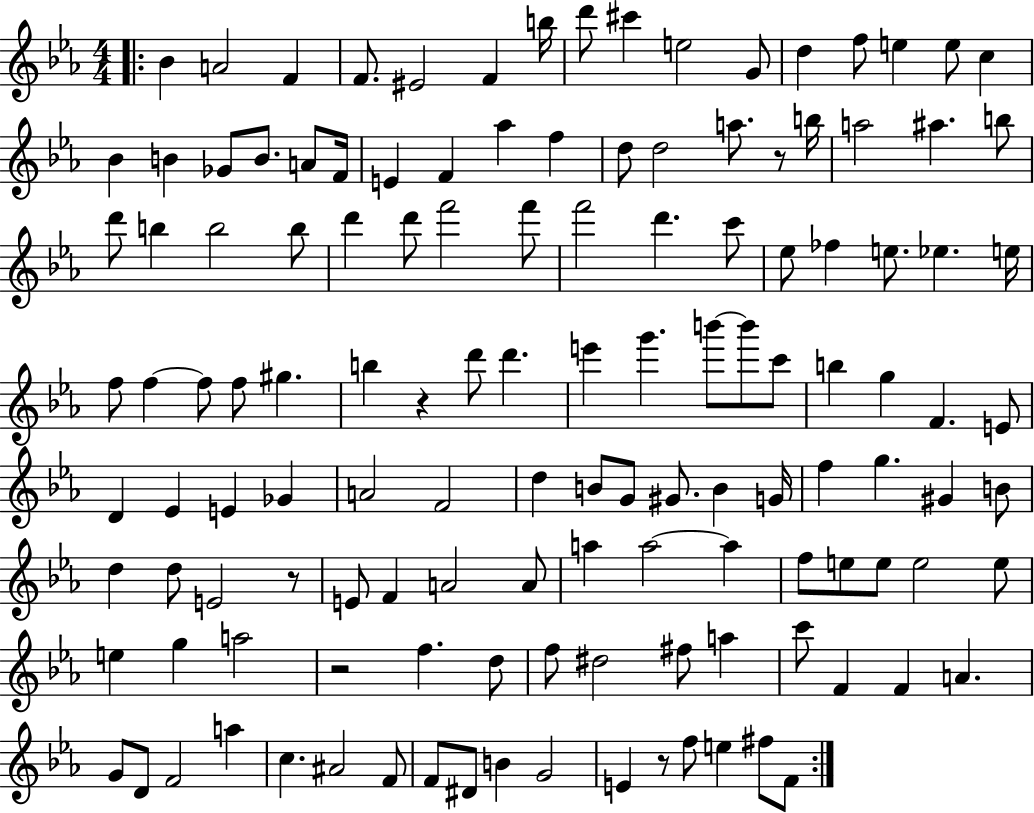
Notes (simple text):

Bb4/q A4/h F4/q F4/e. E#4/h F4/q B5/s D6/e C#6/q E5/h G4/e D5/q F5/e E5/q E5/e C5/q Bb4/q B4/q Gb4/e B4/e. A4/e F4/s E4/q F4/q Ab5/q F5/q D5/e D5/h A5/e. R/e B5/s A5/h A#5/q. B5/e D6/e B5/q B5/h B5/e D6/q D6/e F6/h F6/e F6/h D6/q. C6/e Eb5/e Fb5/q E5/e. Eb5/q. E5/s F5/e F5/q F5/e F5/e G#5/q. B5/q R/q D6/e D6/q. E6/q G6/q. B6/e B6/e C6/e B5/q G5/q F4/q. E4/e D4/q Eb4/q E4/q Gb4/q A4/h F4/h D5/q B4/e G4/e G#4/e. B4/q G4/s F5/q G5/q. G#4/q B4/e D5/q D5/e E4/h R/e E4/e F4/q A4/h A4/e A5/q A5/h A5/q F5/e E5/e E5/e E5/h E5/e E5/q G5/q A5/h R/h F5/q. D5/e F5/e D#5/h F#5/e A5/q C6/e F4/q F4/q A4/q. G4/e D4/e F4/h A5/q C5/q. A#4/h F4/e F4/e D#4/e B4/q G4/h E4/q R/e F5/e E5/q F#5/e F4/e